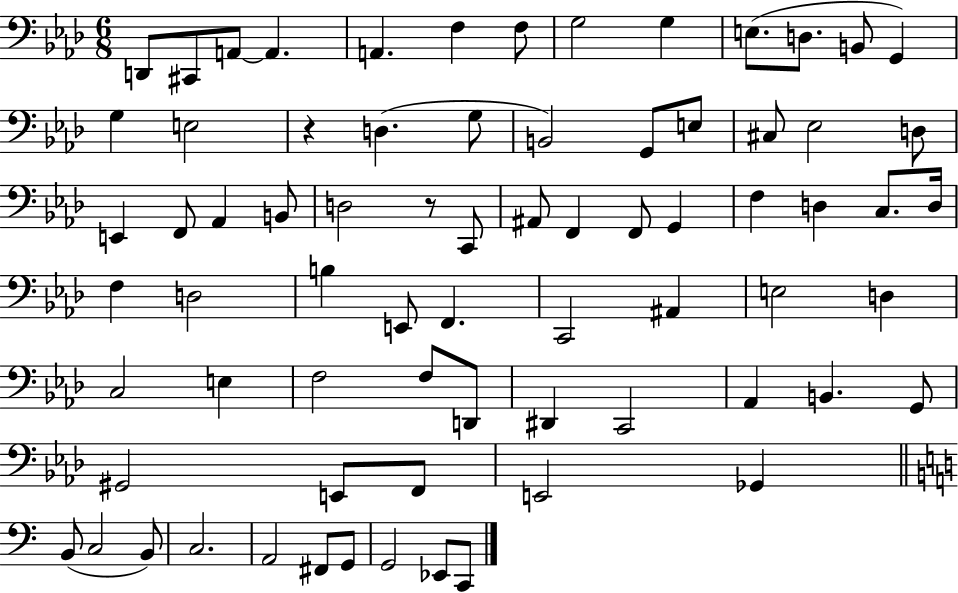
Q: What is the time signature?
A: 6/8